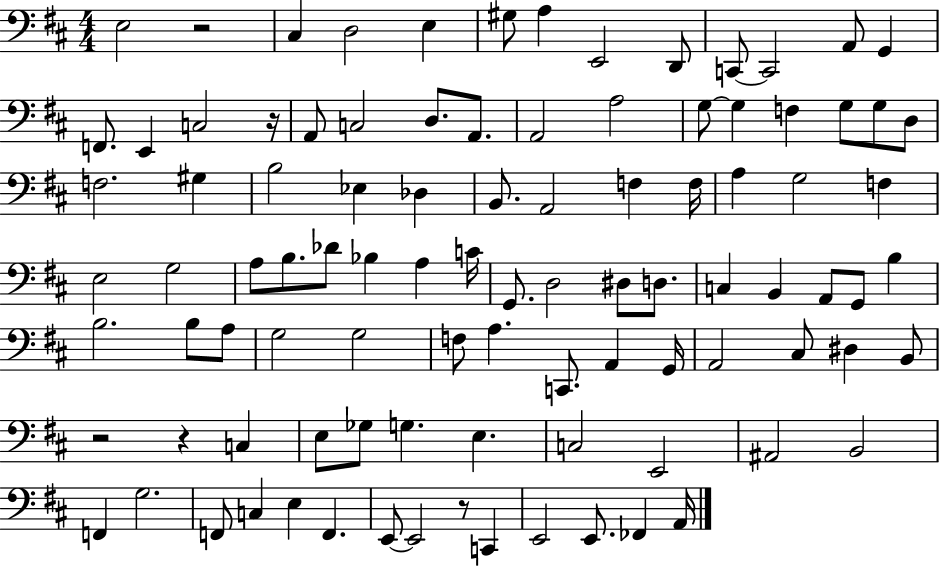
X:1
T:
M:4/4
L:1/8
K:D clef=bass
E,4 z4 | C,2 D,4 E,2 | ^G, A,2 E,,4 D,, | =C,,- =C,,4 A,, G,,2 |
=F,,3/2 E,,2 =C,4 z/2 | A,, =C,4 D,3/2 A,,3/2 | A,,4 A,4 | G,- G,2 =F,2 G, G, D, |
=F,6 ^G,2 | B,4 _E,2 _D,2 | B,,3/2 A,,4 =F,2 =F,/2 | A,2 G,4 =F,2 |
E,4 G,4 | A, B,3/2 _D _B,2 A,2 =C/2 | G,,3/2 D,4 ^D, =D,3/2 | =C,2 B,,2 A,, G,, B,2 |
B,6 B, A, | G,4 G,4 | =F, A,3 =C,,3/2 A,,2 G,,/2 | A,,4 C, ^D,2 B,, |
z4 z2 =C,2 | E, _G, =G,3 E,3 | =C,4 E,,4 | ^A,,4 B,,4 |
=F,,2 G,6 | =F,, =C,2 E,2 =F,,3 | E,,- E,,4 z =C,,2 | E,,4 E,,3/2 _F,,2 A,,/2 |]